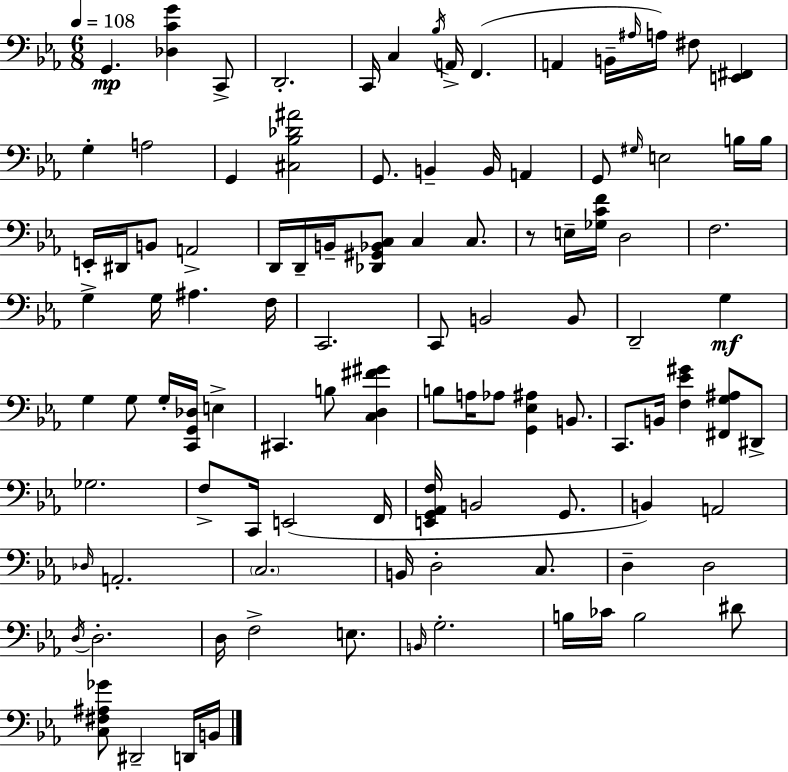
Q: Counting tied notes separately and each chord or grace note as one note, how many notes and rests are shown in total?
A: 104